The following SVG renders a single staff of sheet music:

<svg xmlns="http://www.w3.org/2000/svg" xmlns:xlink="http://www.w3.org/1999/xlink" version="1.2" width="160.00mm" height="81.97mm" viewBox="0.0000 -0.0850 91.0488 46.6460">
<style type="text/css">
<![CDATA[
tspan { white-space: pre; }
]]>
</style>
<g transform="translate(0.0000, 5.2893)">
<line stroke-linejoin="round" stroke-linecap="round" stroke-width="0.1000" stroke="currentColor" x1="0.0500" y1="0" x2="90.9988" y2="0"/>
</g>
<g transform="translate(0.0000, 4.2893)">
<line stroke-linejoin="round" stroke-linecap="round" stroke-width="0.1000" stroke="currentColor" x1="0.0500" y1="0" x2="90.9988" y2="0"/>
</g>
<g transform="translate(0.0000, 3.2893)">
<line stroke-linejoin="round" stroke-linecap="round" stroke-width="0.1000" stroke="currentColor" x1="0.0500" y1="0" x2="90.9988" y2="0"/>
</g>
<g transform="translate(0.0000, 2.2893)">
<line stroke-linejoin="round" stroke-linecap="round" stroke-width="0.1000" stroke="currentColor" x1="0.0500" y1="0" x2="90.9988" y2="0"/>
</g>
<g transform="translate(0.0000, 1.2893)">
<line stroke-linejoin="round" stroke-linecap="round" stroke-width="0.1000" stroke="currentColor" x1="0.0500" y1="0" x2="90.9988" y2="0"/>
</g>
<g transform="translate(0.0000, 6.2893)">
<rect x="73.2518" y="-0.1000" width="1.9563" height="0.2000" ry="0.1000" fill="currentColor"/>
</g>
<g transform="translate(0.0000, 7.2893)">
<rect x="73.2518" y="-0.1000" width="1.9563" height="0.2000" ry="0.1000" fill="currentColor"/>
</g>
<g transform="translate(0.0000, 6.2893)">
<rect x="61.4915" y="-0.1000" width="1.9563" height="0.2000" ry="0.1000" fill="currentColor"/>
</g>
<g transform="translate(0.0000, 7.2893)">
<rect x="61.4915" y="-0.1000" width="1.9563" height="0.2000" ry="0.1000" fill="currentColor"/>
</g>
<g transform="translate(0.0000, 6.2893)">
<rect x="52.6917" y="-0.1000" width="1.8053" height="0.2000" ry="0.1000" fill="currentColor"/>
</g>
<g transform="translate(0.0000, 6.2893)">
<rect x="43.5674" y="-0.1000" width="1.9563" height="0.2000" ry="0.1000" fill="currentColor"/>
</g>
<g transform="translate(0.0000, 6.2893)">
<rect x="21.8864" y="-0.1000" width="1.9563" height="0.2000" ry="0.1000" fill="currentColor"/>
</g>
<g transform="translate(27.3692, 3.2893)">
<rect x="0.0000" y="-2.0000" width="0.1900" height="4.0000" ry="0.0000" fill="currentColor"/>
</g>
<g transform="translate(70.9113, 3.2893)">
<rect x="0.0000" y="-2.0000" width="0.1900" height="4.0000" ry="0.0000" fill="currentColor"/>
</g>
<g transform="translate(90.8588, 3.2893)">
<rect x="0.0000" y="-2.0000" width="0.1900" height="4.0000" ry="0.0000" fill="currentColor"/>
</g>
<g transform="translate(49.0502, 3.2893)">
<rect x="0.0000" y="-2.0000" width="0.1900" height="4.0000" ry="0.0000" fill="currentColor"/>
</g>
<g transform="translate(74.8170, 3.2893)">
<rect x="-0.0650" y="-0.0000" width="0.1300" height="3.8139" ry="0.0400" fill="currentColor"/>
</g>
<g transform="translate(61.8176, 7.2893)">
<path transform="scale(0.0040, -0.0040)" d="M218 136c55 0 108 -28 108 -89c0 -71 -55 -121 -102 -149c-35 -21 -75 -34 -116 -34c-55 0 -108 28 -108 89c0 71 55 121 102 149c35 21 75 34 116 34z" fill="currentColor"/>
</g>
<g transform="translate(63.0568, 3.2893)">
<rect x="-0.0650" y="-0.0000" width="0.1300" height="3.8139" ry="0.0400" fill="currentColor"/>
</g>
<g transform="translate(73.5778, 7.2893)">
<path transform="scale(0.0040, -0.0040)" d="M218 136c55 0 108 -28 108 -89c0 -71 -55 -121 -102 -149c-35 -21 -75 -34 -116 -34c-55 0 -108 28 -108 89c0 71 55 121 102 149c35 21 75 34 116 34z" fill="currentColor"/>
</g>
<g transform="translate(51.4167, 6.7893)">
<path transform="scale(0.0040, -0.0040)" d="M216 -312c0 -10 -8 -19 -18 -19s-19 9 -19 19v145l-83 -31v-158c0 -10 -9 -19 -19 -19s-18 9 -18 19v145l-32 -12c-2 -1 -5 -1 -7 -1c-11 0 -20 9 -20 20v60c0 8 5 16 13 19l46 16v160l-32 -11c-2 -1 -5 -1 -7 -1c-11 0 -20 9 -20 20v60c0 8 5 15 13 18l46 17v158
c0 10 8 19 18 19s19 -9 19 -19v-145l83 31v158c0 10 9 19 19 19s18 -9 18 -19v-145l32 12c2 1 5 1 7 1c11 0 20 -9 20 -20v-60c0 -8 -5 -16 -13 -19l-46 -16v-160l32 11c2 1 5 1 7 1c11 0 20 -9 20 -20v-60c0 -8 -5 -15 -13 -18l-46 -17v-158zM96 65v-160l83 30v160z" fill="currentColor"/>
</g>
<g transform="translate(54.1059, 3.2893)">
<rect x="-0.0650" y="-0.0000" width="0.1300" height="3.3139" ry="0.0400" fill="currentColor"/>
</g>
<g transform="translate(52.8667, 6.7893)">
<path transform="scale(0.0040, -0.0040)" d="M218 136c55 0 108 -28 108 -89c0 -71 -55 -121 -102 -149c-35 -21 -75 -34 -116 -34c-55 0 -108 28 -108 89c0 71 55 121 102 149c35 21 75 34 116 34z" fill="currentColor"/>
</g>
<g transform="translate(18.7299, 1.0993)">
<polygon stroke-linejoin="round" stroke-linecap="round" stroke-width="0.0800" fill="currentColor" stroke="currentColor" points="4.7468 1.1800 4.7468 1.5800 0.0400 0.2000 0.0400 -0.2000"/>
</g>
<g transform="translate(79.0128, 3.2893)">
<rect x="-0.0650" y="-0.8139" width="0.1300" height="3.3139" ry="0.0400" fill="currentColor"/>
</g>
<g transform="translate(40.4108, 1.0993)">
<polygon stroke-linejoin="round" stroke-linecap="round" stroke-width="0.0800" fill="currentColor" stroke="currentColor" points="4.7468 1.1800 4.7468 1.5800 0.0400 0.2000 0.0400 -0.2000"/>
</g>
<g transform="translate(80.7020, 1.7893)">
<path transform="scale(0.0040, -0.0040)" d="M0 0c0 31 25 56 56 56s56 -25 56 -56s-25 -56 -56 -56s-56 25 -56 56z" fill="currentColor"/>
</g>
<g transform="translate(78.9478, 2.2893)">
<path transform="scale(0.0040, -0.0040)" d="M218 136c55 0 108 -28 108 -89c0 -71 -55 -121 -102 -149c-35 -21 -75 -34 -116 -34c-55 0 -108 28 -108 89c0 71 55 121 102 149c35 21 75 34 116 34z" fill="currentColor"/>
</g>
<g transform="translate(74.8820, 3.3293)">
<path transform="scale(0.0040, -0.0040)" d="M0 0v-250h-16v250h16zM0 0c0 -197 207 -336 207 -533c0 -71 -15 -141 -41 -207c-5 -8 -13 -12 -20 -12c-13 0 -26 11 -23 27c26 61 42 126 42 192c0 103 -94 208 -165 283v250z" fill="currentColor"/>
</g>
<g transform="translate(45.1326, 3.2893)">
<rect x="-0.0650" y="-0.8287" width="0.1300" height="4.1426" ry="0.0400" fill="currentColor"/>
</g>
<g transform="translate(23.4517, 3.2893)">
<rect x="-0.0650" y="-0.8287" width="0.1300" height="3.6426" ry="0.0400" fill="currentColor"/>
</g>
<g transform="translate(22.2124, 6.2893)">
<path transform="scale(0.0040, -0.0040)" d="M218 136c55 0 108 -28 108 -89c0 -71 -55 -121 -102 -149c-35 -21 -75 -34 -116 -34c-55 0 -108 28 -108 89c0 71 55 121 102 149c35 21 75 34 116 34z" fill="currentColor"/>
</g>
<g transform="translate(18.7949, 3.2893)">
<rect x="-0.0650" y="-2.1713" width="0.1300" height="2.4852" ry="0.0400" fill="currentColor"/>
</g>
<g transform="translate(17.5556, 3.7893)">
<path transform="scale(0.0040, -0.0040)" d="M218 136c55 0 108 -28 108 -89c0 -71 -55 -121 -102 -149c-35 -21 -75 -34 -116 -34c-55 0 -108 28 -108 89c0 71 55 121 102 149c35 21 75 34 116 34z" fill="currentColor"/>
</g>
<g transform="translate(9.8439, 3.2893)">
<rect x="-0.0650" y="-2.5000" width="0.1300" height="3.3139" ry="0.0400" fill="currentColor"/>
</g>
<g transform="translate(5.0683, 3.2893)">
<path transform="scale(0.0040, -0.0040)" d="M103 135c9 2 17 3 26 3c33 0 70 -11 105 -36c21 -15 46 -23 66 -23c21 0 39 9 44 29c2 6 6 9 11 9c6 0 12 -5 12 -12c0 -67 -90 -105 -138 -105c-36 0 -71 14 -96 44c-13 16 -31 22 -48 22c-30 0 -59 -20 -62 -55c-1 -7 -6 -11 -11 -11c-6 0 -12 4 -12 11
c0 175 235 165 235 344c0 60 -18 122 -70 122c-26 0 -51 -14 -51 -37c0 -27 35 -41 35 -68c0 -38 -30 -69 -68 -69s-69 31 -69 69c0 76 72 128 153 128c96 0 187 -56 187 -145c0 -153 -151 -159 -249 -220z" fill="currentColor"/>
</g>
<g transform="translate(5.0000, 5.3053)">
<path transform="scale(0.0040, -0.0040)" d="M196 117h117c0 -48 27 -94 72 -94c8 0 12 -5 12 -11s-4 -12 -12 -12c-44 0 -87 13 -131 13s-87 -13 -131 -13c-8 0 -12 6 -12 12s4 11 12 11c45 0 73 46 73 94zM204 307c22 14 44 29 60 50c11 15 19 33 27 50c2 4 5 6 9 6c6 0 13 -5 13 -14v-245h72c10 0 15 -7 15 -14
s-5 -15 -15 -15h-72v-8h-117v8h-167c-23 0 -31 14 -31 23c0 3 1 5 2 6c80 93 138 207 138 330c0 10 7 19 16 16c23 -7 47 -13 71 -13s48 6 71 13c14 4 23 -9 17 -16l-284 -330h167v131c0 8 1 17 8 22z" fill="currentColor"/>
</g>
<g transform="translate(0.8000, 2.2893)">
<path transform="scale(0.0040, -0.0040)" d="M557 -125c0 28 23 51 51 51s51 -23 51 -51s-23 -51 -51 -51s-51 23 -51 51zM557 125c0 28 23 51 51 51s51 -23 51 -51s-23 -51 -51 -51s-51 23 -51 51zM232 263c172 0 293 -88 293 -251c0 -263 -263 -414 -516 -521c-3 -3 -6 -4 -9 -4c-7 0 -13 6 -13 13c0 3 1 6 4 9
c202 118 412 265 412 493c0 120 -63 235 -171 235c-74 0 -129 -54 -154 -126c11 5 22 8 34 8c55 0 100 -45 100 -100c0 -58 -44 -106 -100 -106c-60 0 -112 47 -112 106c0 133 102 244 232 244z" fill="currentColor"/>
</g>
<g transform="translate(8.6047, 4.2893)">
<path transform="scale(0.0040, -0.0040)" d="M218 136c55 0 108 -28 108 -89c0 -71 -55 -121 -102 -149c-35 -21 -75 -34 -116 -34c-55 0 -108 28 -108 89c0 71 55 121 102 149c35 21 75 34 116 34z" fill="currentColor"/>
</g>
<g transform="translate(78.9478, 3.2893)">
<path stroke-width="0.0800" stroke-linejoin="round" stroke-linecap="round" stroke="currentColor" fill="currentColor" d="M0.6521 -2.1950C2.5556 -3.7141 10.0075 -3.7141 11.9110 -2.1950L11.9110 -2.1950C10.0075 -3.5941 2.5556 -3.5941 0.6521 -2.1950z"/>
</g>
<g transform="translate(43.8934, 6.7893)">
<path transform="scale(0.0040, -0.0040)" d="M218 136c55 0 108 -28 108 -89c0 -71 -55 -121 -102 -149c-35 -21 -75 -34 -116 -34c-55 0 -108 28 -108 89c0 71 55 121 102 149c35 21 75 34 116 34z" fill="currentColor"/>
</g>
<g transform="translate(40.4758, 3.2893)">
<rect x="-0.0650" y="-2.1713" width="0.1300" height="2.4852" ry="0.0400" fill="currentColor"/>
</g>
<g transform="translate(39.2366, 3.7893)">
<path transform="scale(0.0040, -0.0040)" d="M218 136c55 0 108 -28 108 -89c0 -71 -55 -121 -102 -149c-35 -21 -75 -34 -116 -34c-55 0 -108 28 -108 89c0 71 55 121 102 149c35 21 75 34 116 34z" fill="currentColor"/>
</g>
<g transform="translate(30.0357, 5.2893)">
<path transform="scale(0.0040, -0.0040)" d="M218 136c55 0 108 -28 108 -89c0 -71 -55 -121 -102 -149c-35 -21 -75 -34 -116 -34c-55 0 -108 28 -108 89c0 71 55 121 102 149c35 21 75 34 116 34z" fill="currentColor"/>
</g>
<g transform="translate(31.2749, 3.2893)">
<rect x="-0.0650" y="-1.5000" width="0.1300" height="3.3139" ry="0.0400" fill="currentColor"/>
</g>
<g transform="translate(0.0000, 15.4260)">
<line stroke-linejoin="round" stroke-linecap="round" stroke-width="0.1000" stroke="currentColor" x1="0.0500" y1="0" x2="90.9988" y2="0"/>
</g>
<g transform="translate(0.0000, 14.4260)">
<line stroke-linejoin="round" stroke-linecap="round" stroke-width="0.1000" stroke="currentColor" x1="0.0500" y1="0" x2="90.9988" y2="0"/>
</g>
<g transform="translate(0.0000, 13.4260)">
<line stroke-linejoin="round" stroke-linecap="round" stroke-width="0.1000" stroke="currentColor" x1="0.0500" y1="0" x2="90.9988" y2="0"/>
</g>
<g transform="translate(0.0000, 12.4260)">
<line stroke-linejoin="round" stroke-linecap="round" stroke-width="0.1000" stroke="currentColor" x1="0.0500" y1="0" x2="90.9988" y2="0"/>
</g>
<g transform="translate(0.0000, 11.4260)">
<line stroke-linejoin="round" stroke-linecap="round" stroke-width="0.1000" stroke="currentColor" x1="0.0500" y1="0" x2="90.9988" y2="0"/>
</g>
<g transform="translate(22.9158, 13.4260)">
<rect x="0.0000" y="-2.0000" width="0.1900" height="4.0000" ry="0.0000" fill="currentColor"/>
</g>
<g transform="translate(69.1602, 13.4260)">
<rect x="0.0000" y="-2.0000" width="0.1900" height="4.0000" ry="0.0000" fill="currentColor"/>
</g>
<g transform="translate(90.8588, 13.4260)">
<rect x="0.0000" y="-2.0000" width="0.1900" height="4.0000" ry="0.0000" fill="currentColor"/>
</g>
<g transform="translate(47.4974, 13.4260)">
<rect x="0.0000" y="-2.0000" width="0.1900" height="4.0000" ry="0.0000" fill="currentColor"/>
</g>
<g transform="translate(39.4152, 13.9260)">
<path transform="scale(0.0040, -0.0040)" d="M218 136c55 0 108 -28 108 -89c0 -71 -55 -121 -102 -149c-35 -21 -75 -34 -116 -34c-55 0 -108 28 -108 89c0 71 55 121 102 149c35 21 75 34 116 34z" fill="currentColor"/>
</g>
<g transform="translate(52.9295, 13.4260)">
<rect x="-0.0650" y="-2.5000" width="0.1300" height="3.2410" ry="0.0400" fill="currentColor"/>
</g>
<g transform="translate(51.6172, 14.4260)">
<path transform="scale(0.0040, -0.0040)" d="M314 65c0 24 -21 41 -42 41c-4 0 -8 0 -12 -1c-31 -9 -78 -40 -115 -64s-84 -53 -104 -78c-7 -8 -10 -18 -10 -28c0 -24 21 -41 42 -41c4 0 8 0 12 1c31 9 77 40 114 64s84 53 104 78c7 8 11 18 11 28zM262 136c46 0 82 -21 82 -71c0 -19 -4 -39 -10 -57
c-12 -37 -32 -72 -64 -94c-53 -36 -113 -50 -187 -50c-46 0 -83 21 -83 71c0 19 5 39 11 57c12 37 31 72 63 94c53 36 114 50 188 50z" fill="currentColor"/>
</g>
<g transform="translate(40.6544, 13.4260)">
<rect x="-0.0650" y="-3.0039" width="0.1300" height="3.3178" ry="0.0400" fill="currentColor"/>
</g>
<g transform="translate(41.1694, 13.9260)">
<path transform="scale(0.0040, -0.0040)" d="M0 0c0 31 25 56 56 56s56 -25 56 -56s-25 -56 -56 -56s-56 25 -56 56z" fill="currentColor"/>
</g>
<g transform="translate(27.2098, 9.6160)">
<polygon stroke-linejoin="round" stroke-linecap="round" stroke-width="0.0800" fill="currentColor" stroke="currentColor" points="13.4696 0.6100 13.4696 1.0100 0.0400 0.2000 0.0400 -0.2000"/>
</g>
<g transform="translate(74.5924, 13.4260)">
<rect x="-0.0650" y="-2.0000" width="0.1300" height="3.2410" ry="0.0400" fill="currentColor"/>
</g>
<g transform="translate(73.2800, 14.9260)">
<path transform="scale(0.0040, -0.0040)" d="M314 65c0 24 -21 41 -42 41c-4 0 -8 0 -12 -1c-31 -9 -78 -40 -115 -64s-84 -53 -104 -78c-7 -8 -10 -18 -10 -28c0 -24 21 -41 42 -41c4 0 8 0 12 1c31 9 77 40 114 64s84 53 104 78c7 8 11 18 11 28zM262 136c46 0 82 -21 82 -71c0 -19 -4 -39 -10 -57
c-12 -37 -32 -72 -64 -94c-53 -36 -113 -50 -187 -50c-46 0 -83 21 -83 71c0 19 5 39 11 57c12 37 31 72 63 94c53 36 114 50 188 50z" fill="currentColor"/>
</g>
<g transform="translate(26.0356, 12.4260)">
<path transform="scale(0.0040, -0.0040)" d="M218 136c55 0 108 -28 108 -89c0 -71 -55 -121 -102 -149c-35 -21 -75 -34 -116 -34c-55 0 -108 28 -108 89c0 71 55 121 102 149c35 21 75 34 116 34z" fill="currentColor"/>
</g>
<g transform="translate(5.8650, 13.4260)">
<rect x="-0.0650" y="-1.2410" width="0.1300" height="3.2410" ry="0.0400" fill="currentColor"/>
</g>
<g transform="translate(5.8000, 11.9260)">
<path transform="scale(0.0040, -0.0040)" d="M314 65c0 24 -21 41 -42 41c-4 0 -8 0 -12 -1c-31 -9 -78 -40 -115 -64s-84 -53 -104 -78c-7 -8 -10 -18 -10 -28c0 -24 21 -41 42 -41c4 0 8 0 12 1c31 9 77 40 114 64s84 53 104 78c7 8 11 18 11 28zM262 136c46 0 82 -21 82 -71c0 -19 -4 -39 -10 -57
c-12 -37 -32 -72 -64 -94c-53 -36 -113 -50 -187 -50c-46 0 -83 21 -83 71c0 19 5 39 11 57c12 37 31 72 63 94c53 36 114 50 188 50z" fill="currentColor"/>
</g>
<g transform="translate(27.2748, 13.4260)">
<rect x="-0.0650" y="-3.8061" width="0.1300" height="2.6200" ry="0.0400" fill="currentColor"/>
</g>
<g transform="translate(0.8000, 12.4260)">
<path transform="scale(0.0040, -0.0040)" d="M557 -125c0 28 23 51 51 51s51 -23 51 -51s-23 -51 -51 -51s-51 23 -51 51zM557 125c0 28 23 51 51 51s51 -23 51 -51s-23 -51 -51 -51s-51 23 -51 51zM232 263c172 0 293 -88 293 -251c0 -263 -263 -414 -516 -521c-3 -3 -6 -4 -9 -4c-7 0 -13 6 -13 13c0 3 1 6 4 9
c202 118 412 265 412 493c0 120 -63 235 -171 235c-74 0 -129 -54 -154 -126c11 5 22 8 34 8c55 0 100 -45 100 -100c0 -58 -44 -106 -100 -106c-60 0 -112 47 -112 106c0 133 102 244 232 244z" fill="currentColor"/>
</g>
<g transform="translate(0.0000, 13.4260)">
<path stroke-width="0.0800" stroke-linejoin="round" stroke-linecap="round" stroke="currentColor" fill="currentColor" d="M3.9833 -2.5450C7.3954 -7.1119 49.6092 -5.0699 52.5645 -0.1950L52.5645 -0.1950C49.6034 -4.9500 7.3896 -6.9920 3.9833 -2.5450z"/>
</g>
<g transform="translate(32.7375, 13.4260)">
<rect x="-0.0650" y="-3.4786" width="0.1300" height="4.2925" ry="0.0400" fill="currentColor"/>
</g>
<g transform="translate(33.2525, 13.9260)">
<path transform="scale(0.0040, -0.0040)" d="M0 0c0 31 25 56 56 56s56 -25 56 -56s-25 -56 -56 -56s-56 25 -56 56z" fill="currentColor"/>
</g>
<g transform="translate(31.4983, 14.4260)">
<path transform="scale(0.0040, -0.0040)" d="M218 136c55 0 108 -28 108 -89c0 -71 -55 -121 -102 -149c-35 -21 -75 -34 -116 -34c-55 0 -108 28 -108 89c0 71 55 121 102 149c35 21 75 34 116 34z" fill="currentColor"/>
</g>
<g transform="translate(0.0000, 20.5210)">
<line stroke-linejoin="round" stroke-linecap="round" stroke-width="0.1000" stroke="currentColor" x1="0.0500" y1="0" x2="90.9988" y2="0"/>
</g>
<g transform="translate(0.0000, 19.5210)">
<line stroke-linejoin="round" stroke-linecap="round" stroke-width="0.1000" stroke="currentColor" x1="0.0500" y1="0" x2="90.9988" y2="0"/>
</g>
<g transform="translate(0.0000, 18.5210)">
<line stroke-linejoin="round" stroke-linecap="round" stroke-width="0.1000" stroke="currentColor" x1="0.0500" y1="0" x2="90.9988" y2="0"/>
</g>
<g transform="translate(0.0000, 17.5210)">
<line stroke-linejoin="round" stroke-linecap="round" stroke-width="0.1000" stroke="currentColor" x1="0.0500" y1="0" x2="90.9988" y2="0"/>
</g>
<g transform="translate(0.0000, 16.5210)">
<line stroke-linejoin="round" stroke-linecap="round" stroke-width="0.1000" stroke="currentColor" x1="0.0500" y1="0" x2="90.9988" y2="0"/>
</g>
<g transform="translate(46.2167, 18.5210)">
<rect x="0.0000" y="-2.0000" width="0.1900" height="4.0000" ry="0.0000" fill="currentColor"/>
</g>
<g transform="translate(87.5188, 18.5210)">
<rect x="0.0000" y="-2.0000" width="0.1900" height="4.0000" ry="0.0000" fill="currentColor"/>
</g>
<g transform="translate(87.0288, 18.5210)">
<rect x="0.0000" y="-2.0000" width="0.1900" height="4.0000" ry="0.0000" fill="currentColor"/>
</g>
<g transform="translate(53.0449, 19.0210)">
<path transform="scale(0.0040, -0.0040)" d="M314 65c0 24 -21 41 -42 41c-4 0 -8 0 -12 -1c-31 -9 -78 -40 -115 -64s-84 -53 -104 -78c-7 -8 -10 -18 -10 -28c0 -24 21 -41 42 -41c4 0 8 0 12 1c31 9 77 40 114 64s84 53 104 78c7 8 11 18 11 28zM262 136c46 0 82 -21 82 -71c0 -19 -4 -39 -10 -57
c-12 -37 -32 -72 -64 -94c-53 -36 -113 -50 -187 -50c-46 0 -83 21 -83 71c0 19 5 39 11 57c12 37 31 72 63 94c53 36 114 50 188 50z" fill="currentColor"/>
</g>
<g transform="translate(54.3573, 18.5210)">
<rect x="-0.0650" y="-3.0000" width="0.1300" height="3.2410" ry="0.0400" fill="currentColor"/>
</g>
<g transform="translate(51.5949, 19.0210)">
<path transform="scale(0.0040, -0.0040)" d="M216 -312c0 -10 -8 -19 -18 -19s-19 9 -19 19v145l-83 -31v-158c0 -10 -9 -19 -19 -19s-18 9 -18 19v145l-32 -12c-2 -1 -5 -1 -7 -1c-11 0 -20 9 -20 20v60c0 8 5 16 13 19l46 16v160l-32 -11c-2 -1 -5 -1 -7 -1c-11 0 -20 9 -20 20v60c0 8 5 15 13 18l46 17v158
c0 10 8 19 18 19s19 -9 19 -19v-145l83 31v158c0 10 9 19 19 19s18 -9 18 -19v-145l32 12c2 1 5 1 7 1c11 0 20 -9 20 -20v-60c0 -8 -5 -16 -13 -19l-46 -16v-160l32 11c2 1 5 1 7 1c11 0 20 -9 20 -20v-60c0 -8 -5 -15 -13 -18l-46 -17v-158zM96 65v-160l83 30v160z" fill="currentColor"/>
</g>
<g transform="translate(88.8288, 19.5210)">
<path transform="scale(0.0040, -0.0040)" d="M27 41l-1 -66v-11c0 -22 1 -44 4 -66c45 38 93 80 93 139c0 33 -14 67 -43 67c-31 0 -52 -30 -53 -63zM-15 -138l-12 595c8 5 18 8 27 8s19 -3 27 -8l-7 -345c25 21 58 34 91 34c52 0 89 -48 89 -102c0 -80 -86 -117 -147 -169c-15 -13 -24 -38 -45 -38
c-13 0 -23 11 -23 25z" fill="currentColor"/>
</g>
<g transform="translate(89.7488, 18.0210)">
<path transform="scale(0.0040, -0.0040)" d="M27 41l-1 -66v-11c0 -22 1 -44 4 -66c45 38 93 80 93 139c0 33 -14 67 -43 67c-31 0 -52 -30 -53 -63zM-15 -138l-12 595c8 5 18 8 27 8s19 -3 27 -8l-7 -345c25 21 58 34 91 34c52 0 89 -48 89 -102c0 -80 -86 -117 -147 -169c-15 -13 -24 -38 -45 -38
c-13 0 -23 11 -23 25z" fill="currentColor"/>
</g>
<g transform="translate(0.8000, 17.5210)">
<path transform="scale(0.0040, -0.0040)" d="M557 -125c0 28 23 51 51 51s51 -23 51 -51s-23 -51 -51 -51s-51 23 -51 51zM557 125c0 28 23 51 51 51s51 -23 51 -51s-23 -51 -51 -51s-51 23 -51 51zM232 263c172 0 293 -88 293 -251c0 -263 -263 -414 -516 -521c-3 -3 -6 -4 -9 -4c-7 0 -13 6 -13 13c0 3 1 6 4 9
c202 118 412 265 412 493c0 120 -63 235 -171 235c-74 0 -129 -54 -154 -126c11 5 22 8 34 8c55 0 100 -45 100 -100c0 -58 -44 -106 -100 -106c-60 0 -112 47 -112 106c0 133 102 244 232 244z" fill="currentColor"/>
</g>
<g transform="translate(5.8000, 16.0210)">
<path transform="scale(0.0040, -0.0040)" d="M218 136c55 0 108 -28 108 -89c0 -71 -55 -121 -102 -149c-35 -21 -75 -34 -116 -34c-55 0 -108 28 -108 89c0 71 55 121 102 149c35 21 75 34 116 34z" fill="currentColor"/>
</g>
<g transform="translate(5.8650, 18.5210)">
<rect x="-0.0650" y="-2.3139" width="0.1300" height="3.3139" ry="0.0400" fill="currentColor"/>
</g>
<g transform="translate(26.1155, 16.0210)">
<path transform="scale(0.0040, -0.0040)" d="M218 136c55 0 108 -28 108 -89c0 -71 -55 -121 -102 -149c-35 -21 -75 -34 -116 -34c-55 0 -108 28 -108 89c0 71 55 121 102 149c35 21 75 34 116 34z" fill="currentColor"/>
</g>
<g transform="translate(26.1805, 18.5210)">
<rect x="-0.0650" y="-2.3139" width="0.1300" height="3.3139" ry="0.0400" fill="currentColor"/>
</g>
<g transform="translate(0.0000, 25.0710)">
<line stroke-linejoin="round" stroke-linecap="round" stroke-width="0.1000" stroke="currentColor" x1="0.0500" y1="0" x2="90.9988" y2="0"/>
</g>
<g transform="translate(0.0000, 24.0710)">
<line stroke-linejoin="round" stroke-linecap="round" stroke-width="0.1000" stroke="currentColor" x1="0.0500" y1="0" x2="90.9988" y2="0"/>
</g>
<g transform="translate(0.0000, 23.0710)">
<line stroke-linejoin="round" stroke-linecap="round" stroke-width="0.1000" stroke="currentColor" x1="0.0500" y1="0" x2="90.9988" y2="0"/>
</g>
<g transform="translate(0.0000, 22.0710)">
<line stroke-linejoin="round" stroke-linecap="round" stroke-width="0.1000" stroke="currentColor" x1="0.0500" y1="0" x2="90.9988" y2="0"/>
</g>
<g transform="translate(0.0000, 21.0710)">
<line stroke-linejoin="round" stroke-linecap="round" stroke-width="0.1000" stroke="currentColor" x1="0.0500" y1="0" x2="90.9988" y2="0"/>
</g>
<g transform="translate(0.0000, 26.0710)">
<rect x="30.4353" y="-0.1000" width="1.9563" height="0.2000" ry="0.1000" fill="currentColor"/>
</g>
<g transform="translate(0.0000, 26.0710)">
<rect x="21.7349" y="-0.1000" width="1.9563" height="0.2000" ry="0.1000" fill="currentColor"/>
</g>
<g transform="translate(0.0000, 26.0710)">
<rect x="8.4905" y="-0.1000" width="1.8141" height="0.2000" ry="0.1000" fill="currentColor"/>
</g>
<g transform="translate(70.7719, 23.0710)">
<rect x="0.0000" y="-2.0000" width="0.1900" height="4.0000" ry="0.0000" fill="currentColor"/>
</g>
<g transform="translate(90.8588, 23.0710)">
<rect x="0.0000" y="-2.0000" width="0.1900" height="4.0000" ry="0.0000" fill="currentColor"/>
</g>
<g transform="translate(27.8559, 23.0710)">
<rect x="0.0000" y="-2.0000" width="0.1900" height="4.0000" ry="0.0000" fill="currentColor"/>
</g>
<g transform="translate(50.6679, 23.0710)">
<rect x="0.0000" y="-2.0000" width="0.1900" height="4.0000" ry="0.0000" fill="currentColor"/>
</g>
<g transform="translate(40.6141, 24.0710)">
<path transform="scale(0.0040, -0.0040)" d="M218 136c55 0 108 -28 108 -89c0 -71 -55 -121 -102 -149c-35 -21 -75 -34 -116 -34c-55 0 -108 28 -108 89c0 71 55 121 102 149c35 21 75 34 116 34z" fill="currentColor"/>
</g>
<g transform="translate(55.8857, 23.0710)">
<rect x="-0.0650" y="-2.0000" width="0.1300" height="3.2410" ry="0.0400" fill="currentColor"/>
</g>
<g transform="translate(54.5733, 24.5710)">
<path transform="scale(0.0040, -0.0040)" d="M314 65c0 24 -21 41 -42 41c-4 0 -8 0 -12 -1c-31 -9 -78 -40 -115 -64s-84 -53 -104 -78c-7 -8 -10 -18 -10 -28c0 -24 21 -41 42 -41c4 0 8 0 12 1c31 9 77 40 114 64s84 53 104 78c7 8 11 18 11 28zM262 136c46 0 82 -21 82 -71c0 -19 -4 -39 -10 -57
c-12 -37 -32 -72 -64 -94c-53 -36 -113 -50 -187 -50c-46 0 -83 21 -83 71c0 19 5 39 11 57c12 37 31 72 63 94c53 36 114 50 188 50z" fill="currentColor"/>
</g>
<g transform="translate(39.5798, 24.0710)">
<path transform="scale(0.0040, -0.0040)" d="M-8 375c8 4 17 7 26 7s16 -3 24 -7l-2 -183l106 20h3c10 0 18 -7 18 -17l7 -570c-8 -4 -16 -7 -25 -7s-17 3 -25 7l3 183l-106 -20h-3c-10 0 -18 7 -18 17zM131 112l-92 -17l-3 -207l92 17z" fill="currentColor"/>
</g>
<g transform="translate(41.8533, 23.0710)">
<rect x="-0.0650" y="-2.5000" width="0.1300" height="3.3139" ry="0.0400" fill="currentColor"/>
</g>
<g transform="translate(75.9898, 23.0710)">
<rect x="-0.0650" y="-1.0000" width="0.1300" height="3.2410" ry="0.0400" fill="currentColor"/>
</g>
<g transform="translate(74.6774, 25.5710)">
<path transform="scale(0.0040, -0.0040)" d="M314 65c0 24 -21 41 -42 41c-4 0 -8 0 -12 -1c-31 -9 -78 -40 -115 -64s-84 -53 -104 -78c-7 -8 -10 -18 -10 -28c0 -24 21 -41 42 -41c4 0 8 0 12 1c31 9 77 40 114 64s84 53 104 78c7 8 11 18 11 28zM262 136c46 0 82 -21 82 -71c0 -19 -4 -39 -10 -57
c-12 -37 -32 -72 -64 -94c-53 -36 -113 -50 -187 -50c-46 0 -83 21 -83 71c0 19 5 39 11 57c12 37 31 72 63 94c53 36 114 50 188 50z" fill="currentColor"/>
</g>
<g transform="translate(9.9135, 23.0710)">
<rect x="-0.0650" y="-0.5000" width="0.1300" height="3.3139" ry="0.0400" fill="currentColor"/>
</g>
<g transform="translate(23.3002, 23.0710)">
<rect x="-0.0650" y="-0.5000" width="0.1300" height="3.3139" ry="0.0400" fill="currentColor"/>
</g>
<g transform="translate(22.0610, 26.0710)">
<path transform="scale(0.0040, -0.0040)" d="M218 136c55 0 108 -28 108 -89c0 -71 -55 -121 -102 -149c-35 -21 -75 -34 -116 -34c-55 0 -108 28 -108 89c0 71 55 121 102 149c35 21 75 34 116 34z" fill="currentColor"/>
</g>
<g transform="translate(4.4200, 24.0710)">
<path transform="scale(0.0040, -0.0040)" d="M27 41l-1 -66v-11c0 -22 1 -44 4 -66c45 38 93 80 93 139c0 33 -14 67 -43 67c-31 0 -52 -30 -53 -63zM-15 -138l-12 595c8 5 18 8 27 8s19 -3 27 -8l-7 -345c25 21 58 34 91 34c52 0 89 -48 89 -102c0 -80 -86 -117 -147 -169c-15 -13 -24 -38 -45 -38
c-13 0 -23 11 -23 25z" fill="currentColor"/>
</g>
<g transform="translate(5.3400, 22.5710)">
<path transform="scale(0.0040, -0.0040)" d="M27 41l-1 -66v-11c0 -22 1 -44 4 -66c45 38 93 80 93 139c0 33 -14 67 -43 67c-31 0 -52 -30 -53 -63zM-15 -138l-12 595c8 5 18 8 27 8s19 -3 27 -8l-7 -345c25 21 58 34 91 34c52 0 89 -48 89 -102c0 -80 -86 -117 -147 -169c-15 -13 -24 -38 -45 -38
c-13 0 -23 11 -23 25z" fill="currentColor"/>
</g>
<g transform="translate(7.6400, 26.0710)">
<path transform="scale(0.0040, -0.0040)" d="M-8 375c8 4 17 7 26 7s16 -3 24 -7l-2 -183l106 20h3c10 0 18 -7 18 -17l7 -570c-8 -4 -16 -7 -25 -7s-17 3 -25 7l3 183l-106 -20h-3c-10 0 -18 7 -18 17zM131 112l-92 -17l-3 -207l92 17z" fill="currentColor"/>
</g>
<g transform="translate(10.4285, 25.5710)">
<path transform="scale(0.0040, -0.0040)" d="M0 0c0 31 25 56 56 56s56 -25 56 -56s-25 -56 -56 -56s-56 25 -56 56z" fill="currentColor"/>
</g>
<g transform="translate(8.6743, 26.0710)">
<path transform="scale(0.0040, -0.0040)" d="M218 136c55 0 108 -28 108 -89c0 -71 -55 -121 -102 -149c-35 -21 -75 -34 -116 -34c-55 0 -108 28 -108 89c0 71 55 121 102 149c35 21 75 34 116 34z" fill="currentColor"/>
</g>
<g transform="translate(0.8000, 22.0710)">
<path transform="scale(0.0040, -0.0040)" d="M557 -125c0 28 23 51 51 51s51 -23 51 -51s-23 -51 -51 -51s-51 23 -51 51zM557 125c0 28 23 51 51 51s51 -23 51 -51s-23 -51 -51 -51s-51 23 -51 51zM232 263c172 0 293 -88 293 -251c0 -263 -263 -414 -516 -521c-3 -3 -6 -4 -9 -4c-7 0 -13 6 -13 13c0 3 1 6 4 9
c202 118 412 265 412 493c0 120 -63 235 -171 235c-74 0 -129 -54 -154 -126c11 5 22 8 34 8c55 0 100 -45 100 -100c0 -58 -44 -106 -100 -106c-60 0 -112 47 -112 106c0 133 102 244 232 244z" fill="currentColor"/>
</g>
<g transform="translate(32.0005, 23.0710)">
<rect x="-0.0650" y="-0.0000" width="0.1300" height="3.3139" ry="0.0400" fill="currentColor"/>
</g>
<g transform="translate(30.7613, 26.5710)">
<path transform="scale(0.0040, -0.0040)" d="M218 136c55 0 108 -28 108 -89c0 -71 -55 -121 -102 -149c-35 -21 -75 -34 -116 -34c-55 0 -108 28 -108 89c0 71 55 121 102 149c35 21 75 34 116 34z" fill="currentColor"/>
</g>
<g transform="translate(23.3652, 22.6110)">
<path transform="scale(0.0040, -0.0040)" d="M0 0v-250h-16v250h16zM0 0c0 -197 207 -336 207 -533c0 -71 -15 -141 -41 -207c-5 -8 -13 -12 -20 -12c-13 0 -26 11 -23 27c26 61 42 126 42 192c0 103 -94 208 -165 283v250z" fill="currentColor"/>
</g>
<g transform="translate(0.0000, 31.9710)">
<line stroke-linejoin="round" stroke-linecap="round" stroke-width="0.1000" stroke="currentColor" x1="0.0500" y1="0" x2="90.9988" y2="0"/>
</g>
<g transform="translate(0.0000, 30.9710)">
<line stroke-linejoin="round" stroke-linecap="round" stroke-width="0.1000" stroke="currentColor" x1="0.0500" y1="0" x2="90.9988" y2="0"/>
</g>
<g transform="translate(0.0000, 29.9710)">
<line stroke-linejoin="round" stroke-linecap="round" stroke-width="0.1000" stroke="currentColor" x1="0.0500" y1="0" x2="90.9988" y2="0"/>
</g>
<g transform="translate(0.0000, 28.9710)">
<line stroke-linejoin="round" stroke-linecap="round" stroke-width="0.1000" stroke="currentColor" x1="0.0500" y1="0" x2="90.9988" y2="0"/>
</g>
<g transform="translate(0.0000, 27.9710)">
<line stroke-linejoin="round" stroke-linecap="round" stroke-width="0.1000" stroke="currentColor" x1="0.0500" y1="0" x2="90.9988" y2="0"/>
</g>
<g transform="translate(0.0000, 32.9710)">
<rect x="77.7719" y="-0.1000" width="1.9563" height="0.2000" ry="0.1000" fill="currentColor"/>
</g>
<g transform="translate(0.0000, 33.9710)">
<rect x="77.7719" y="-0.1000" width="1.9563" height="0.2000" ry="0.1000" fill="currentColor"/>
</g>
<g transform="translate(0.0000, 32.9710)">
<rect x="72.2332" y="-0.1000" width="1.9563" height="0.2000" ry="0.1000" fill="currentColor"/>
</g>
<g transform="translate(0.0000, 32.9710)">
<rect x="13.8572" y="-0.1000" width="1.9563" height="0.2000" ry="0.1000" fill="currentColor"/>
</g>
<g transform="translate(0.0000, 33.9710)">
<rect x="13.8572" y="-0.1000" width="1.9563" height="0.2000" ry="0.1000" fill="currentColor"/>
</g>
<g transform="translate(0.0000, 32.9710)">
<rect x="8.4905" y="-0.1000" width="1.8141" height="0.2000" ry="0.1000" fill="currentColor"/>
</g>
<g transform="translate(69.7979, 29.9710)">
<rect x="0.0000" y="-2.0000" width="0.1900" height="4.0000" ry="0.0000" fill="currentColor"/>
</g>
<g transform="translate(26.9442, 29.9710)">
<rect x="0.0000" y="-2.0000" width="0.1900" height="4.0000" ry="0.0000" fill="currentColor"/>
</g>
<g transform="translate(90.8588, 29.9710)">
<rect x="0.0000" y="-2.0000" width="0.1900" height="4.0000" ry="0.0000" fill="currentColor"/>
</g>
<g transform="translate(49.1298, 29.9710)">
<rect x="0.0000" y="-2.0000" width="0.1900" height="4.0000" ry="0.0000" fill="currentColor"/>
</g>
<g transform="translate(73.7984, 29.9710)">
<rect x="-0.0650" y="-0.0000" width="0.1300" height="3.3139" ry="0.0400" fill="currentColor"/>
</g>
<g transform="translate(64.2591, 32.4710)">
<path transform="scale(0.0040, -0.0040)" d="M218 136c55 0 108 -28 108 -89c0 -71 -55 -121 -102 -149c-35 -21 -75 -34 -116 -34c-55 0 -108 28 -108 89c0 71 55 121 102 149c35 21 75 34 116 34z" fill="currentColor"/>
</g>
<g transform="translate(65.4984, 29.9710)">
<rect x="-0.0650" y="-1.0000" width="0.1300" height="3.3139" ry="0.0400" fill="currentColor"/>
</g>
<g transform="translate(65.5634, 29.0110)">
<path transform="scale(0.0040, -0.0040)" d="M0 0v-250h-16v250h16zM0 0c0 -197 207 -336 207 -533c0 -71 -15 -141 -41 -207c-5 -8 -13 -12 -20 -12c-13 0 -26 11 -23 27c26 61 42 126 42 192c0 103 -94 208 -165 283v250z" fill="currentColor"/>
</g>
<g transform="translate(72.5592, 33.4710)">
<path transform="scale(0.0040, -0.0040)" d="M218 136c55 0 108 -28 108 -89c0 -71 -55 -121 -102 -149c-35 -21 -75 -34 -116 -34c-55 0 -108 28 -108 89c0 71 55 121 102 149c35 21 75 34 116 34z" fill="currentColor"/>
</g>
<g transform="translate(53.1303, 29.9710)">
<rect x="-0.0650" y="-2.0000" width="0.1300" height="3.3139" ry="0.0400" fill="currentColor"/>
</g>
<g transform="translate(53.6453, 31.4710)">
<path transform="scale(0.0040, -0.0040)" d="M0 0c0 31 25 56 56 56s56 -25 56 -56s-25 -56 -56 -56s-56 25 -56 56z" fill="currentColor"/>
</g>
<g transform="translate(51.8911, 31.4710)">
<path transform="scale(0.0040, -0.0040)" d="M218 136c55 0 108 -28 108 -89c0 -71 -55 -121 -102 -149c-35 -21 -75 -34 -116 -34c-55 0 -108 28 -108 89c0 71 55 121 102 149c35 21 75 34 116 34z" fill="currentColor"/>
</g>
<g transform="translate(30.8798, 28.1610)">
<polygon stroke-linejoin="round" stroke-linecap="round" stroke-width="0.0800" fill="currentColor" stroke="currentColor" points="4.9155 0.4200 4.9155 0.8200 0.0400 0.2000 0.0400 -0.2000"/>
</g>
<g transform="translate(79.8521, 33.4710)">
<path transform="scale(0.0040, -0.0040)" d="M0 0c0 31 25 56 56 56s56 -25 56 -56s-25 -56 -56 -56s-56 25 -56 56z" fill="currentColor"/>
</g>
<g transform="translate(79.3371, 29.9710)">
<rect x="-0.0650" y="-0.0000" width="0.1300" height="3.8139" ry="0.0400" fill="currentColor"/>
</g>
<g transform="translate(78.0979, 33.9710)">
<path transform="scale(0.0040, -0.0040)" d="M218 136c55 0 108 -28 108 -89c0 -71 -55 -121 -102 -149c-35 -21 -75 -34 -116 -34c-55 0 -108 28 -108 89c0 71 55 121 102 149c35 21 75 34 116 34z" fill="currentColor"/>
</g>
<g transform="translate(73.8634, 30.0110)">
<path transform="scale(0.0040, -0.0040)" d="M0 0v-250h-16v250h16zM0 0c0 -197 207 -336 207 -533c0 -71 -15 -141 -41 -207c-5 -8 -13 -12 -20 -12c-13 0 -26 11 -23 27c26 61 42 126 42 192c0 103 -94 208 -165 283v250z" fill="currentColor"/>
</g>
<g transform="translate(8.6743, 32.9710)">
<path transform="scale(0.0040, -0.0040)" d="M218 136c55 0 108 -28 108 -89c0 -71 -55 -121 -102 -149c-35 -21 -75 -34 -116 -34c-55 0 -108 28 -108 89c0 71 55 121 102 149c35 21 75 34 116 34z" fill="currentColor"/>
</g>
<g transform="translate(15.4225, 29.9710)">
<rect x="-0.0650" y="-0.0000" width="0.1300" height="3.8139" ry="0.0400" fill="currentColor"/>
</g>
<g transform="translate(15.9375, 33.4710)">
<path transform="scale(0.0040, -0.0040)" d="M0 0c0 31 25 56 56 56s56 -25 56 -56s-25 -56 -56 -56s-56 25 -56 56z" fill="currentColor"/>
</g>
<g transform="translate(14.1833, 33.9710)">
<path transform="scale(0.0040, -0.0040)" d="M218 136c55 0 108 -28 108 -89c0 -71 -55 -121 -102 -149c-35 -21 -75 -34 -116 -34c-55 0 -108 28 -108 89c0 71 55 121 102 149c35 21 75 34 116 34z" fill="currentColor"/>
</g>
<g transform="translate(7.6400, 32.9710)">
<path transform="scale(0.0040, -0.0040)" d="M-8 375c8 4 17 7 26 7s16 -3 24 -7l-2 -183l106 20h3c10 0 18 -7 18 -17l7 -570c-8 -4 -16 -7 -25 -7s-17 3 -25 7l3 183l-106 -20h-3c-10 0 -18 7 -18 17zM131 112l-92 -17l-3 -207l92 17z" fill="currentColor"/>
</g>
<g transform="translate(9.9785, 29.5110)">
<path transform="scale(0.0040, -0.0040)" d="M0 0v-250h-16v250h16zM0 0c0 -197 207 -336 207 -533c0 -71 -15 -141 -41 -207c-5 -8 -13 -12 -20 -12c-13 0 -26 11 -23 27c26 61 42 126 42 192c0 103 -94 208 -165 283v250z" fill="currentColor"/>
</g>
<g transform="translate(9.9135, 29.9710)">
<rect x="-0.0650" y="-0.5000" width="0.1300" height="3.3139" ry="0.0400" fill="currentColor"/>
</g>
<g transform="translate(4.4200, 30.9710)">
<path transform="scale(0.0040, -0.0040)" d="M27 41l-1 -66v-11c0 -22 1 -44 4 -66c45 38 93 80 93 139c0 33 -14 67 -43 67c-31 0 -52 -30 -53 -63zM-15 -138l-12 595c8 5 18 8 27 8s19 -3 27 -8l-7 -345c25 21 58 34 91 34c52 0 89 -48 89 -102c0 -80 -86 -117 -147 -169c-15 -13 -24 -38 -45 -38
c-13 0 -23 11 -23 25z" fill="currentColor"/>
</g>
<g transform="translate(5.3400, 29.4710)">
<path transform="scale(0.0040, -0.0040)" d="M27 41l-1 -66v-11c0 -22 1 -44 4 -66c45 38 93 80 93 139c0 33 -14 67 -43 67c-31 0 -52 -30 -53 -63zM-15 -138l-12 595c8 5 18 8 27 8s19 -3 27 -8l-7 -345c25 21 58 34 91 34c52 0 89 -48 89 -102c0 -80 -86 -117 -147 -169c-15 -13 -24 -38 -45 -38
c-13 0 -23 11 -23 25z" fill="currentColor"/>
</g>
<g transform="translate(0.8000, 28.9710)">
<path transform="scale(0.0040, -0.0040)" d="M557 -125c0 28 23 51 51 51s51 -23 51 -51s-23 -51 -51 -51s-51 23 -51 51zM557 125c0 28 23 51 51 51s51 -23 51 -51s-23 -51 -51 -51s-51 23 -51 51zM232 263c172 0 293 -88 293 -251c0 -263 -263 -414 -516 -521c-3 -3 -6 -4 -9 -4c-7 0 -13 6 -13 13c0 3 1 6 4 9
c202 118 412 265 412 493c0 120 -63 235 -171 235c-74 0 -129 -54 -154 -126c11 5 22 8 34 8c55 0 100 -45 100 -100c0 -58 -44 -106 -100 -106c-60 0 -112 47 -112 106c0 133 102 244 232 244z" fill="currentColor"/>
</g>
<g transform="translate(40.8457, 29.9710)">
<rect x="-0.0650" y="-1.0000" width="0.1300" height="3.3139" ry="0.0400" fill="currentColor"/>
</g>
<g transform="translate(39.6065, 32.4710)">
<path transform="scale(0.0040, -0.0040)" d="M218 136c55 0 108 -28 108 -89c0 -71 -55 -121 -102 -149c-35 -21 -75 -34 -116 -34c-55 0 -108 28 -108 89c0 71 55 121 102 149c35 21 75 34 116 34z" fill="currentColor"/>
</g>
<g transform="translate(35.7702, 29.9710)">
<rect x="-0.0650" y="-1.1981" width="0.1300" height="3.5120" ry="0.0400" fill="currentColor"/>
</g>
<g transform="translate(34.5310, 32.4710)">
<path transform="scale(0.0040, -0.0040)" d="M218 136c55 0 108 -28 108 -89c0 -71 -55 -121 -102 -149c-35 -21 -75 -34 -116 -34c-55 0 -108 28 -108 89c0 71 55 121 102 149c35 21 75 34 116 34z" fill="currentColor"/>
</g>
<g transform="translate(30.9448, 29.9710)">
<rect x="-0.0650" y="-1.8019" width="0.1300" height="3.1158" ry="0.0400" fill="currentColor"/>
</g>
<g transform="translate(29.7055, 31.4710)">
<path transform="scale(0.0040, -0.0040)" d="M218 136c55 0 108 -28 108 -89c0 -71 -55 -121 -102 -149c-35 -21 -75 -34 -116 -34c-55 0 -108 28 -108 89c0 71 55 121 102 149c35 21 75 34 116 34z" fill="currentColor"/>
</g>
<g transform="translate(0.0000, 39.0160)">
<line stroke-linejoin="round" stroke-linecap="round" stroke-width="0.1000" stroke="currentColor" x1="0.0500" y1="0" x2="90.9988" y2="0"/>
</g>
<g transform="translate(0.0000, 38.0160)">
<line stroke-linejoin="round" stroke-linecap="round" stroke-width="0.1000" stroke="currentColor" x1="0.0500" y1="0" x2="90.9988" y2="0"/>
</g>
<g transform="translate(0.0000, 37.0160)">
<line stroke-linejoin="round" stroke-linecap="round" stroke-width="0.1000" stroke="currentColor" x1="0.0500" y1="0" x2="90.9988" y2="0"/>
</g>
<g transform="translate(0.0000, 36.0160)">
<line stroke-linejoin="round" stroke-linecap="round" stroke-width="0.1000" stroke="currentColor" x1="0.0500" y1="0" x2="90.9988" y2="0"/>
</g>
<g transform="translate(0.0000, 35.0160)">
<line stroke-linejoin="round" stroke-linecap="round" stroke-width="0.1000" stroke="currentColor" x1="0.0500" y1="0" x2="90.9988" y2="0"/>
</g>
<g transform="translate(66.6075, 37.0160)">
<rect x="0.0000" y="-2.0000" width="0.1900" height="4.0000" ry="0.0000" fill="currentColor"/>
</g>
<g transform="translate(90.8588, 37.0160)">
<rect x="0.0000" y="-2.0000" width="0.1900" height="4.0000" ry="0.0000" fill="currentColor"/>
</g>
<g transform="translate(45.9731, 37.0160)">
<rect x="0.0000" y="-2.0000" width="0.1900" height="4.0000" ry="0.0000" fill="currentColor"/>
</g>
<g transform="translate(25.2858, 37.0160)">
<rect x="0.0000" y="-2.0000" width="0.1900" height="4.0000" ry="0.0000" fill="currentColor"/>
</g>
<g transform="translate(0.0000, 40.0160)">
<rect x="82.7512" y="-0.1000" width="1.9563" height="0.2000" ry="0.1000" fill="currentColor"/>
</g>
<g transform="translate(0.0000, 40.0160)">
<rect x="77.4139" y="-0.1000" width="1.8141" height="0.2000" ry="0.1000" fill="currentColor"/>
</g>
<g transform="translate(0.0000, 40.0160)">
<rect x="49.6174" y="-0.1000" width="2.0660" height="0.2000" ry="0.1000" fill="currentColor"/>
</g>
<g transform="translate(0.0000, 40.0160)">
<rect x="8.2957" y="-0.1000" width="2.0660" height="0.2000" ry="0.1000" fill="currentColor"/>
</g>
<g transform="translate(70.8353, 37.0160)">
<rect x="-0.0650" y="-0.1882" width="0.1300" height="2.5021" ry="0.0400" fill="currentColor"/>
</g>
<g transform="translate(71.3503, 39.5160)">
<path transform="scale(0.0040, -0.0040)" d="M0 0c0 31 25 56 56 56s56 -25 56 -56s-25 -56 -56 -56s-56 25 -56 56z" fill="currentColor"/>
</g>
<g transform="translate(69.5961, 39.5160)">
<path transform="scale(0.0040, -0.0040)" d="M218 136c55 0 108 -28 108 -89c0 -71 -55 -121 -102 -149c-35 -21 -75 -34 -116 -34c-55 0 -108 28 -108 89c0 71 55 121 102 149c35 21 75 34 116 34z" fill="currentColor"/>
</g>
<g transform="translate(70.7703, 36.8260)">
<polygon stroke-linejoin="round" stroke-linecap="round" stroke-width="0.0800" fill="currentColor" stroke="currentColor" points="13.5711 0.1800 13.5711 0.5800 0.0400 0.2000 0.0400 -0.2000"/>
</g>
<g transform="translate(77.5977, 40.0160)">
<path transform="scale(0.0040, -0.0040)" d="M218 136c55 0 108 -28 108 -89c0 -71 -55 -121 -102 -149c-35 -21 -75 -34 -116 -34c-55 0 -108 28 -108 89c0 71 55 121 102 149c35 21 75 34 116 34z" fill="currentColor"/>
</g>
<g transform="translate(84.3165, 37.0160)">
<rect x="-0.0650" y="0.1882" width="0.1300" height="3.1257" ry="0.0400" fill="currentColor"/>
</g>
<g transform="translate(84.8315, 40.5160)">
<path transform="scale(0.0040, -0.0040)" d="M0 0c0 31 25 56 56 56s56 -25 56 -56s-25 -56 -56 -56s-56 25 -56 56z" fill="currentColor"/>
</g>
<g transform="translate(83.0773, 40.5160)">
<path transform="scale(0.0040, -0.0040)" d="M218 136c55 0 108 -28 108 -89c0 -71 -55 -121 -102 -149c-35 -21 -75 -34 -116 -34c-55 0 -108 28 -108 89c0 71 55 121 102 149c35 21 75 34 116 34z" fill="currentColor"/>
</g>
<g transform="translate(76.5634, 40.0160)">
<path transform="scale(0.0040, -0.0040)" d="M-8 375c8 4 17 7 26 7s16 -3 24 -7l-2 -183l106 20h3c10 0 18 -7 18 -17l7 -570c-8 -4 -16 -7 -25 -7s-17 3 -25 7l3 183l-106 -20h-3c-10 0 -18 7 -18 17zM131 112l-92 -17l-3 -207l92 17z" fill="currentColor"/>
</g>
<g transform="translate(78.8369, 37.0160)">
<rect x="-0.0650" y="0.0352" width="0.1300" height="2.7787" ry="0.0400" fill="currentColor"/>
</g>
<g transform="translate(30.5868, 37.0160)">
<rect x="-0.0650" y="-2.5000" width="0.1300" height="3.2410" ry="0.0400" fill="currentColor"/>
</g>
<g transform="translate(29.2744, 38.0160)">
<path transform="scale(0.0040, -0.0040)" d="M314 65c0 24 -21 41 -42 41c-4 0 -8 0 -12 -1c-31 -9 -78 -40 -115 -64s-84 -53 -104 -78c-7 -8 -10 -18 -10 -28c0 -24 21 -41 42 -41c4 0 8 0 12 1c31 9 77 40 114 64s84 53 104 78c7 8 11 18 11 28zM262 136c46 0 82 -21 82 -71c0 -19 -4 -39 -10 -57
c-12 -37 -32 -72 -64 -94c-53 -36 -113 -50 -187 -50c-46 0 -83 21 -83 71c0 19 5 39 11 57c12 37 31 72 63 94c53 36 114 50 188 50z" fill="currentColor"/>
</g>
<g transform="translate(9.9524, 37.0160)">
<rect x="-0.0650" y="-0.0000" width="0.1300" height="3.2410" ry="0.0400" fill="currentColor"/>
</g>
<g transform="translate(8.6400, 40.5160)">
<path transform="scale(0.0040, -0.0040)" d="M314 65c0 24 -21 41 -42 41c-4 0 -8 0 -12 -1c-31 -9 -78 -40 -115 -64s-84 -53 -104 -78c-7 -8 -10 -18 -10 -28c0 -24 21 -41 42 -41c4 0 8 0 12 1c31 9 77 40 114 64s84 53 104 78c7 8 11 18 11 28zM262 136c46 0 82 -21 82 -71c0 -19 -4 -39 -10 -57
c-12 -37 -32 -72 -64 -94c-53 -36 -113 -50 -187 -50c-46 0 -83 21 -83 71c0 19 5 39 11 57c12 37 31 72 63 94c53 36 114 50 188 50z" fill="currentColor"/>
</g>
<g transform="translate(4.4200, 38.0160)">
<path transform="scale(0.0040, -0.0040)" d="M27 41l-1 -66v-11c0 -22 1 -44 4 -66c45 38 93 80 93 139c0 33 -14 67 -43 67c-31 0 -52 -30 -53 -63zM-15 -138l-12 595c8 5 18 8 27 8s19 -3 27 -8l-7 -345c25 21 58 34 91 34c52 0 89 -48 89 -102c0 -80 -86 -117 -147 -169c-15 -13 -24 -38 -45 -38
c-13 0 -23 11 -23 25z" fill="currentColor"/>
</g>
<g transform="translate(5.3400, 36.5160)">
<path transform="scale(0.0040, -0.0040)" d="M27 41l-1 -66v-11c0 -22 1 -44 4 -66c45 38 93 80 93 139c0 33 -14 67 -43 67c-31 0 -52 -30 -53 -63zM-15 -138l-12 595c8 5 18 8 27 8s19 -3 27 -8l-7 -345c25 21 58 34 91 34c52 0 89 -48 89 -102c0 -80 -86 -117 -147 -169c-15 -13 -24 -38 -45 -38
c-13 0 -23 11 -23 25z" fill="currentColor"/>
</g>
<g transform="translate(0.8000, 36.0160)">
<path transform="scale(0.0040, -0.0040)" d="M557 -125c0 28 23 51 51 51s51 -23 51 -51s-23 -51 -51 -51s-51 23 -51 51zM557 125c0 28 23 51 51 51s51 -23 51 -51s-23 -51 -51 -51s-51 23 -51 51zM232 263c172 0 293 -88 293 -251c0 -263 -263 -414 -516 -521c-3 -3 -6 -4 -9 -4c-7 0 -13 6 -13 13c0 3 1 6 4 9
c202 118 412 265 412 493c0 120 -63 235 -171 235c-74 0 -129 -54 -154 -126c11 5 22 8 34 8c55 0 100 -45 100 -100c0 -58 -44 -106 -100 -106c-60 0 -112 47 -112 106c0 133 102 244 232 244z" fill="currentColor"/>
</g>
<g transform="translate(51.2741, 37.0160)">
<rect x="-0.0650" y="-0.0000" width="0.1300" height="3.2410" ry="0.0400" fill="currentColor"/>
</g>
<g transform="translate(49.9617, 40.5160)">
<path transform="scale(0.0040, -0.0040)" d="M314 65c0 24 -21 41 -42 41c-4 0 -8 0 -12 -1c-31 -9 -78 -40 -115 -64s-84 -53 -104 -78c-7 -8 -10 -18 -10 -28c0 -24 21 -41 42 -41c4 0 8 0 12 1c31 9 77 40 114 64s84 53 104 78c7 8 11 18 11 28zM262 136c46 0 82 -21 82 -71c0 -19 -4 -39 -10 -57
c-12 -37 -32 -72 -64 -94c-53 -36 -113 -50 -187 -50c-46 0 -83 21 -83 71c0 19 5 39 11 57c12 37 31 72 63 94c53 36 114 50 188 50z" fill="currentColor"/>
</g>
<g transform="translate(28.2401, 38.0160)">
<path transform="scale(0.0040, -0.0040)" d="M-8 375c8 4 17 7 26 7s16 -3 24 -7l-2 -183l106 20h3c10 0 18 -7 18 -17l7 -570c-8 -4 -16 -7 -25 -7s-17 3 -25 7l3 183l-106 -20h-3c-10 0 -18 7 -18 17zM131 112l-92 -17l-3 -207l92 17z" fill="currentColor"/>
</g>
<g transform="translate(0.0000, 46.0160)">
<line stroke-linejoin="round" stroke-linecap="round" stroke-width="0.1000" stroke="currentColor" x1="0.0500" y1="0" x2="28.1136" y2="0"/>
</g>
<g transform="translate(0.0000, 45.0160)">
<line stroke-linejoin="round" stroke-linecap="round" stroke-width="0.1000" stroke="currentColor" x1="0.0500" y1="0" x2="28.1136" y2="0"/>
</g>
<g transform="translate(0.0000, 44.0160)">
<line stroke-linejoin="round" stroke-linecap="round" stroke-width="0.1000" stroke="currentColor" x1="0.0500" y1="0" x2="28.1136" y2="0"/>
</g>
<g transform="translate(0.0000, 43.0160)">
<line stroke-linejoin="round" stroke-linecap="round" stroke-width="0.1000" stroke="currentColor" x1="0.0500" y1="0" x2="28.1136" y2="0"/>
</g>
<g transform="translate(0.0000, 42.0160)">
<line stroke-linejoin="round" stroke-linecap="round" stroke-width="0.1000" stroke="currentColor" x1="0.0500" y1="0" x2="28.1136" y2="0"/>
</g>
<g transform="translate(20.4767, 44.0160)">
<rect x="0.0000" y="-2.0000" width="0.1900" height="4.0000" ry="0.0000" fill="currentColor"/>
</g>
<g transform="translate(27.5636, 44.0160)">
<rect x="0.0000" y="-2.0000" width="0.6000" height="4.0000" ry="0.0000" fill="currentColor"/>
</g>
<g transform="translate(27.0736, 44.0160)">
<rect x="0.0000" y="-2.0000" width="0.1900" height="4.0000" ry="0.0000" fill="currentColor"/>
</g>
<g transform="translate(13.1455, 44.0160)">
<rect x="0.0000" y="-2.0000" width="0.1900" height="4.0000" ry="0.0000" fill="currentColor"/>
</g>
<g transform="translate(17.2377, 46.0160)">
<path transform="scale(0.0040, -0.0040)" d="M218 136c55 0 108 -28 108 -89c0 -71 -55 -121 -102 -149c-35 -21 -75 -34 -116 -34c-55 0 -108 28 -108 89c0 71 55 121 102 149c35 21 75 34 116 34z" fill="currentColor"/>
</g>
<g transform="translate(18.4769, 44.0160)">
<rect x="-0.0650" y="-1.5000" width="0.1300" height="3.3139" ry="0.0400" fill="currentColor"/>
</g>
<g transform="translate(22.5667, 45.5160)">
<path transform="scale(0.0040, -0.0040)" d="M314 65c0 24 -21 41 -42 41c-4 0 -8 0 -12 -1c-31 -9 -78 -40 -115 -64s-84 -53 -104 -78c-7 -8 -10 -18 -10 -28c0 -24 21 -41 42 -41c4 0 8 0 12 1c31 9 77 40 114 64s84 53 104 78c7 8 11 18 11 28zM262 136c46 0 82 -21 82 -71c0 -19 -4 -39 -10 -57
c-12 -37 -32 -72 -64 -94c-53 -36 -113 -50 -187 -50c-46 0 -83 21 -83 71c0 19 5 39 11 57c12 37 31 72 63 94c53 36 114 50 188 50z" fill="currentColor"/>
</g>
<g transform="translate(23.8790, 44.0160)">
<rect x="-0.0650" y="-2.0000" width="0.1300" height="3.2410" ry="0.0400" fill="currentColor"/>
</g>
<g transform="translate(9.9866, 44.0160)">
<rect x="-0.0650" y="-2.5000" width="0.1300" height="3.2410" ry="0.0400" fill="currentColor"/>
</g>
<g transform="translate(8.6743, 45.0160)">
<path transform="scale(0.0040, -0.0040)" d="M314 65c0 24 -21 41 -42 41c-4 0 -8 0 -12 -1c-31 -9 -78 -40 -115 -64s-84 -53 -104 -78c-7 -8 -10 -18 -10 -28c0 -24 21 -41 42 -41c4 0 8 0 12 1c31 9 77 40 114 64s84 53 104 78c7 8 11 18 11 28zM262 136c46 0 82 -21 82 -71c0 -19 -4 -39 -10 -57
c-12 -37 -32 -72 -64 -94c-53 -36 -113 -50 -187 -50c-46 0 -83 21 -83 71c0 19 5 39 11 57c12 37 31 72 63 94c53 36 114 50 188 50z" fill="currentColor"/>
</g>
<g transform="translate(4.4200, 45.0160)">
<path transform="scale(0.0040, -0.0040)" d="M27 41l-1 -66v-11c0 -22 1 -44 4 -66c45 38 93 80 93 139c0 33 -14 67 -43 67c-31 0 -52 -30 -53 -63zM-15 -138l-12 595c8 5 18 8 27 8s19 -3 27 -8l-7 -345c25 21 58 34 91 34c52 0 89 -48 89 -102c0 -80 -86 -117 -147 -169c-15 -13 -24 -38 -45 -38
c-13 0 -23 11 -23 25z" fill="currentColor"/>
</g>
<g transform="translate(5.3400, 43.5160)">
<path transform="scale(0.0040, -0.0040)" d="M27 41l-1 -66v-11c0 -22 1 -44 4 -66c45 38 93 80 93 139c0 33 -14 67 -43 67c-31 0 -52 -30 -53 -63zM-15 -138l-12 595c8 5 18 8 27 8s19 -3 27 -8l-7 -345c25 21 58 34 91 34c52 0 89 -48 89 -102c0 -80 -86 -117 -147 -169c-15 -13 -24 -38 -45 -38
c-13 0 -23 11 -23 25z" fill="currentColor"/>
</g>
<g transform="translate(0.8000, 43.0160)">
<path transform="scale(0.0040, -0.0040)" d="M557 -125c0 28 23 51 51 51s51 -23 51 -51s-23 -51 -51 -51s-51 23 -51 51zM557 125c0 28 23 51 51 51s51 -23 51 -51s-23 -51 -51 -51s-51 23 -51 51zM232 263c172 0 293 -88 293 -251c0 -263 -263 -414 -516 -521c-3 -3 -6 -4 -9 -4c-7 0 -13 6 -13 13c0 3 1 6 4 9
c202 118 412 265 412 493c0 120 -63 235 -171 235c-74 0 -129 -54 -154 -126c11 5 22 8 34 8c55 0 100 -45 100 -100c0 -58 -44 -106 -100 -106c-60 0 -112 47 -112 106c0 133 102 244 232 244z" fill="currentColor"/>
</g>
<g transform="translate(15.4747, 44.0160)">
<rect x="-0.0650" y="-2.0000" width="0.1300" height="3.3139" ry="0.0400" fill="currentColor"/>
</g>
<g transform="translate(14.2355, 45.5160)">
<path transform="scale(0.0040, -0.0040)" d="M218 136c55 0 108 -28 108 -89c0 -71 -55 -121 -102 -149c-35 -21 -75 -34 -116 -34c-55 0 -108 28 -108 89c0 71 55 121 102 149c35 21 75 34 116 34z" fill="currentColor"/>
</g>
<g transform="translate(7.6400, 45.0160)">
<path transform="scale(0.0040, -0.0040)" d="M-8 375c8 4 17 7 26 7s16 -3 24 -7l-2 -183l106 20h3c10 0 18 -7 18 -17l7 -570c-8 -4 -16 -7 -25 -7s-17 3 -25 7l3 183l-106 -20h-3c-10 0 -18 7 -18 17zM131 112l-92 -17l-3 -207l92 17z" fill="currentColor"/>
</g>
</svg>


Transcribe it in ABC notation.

X:1
T:
M:2/4
L:1/8
K:C clef=bass
B,,2 C, E,, | G,,2 C, D,, | ^D,,2 C,,2 | C,, (F,3 |
G,4 | F, B,,3/2 C,3/2 | B,,4) | A,,4 |
B,2 B,2 | ^C,4 ||
K:Bb clef=bass
=E,,3 =E,, | D,,2 =B,,2 | A,,4 | F,,4 |
=E,, C,,3 | A,, F,, F,,2 | A,,3 F,, | D,, C,,3 |
D,,4 | =B,,4 | D,,4 | F,,3/2 =E,, D,,3/2 |
=B,,4 | A,,2 G,,2 | A,,4 |]